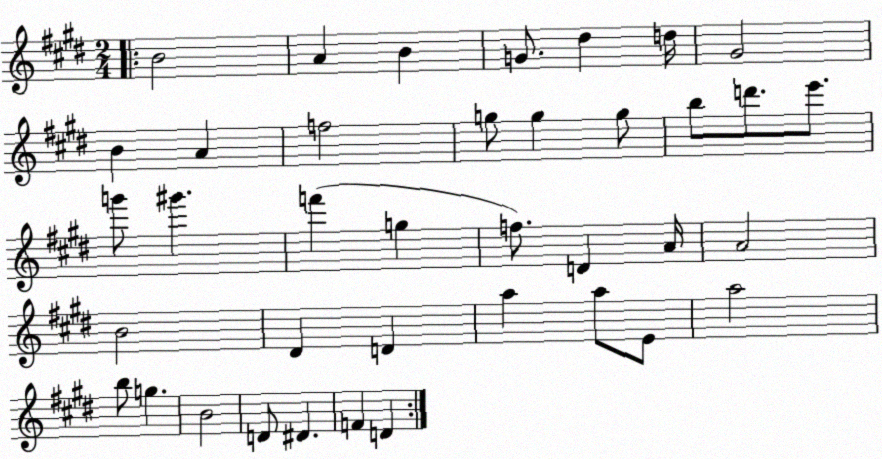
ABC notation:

X:1
T:
M:2/4
L:1/8
K:E
|: B4 | A2 B2 | =G3/2 d2 =d/2 | G4 |
B2 A2 | =f4 | =g =g2 =g | b =d'3/2 e'3/2 |
=g' ^g'3 | (=f'2 =g2 | =f3/2) =D2 A/2 | A4 |
B4 | D2 =D2 | a2 a E | a4 |
b =g3 | B4 | =D ^D3 | =F2 =D2 :|